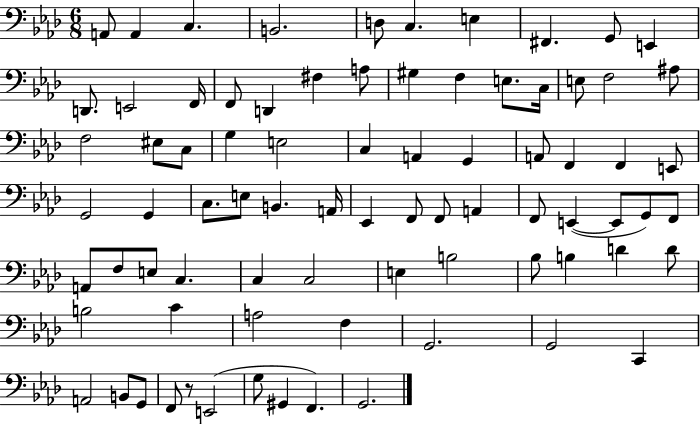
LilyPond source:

{
  \clef bass
  \numericTimeSignature
  \time 6/8
  \key aes \major
  a,8 a,4 c4. | b,2. | d8 c4. e4 | fis,4. g,8 e,4 | \break d,8. e,2 f,16 | f,8 d,4 fis4 a8 | gis4 f4 e8. c16 | e8 f2 ais8 | \break f2 eis8 c8 | g4 e2 | c4 a,4 g,4 | a,8 f,4 f,4 e,8 | \break g,2 g,4 | c8. e8 b,4. a,16 | ees,4 f,8 f,8 a,4 | f,8 e,4~( e,8 g,8) f,8 | \break a,8 f8 e8 c4. | c4 c2 | e4 b2 | bes8 b4 d'4 d'8 | \break b2 c'4 | a2 f4 | g,2. | g,2 c,4 | \break a,2 b,8 g,8 | f,8 r8 e,2( | g8 gis,4 f,4.) | g,2. | \break \bar "|."
}